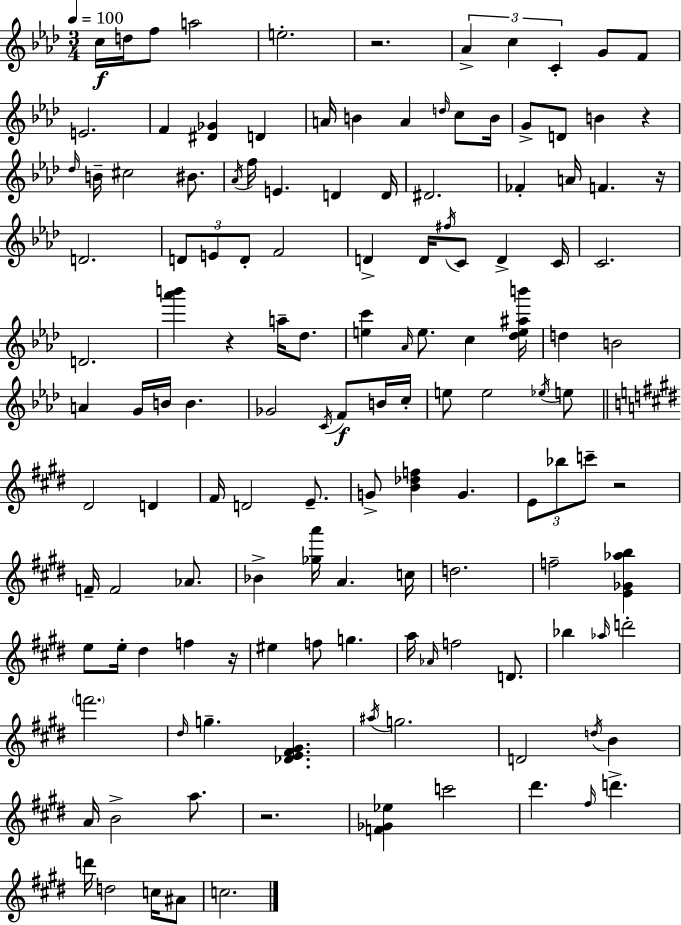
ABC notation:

X:1
T:
M:3/4
L:1/8
Q:1/4=100
K:Fm
!f!c/2 =d/2 f =a4 | .=e6 | z6 | (3!accent!A2 c2 .C2 G F |
=E6 | F2 [^D_G]2 =D2 | =A/2 =B2 =A2 {=d/2} c =B/2 | !accent!G =D =B2 z2 |
{d/2} !tenuto!=B/2 ^c4 ^B3/2 | {/A/2} f/2 =E3 =D2 =D/2 | ^D6 | ._F2 =A/2 =F3 z/2 |
=D6 | (3=D =E .=D F4 | !accent!=D2 =D/2 {/^f/2} C !accent!=D2 C/2 | C6 |
=D6 | [a'=b']2 z2 !tenuto!=a/2 d3/2 | [=ec']2 {A/2} =e3/2 c2 [d=e^a=b']/2 | =d2 =B4 |
=A2 G/2 =B/2 =B3 | _G4 {/C/2} !f!F =B/2 .c/2 | =e =e4 {/_e/2} =e ||
K:E
D4 =D2 | F/2 =D4 !tenuto!E3/2 | !accent!=G [B_d=f]2 =G3 | (3E _b !tenuto!=c' z4 |
!tenuto!=F/2 =F4 _A3/2 | !accent!_B2 [_ga']/2 A3 =c/2 | =d6 | !tenuto!=f4 [E_G_ab]2 |
e .e/2 d2 =f2 z/2 | ^e2 =f =g3 | a/2 {_A/2} =f4 =D3/2 | _b2 {_a/2} .=d'4 |
=f'6 | {d/2} !tenuto!=g3 [_DEF^G]3 | {/^a/2} =g6 | =D4 {/=d/2} B2 |
A/2 !accent!B4 a3/2 | z6 | [=F_G_e]2 =c'4 | d'3 {f/2} !accent!=d'3 |
=d'/2 =d4 =c/2 ^A | =c6 |]